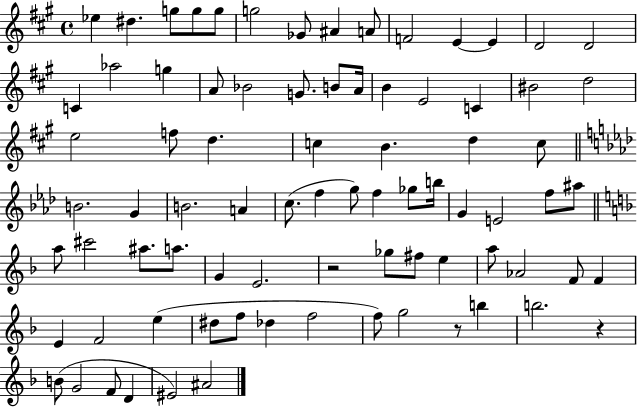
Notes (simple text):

Eb5/q D#5/q. G5/e G5/e G5/e G5/h Gb4/e A#4/q A4/e F4/h E4/q E4/q D4/h D4/h C4/q Ab5/h G5/q A4/e Bb4/h G4/e. B4/e A4/s B4/q E4/h C4/q B#4/h D5/h E5/h F5/e D5/q. C5/q B4/q. D5/q C5/e B4/h. G4/q B4/h. A4/q C5/e. F5/q G5/e F5/q Gb5/e B5/s G4/q E4/h F5/e A#5/e A5/e C#6/h A#5/e. A5/e. G4/q E4/h. R/h Gb5/e F#5/e E5/q A5/e Ab4/h F4/e F4/q E4/q F4/h E5/q D#5/e F5/e Db5/q F5/h F5/e G5/h R/e B5/q B5/h. R/q B4/e G4/h F4/e D4/q E#4/h A#4/h